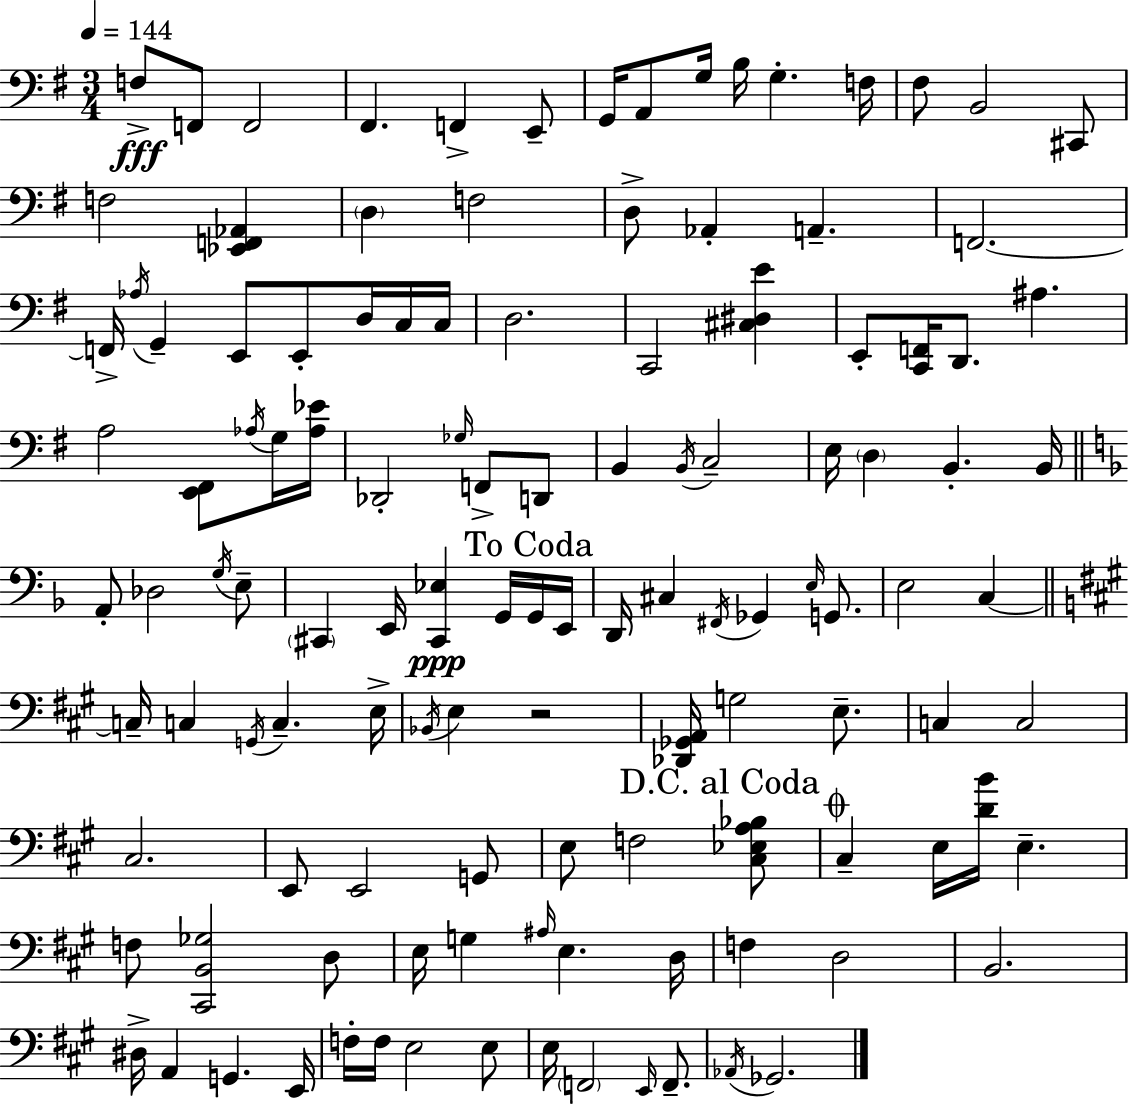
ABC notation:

X:1
T:
M:3/4
L:1/8
Q:1/4=144
K:Em clef=bass
!fff!!accent!=F, =F,, =F,,4 | F,,3 !accent!=F,,2 !tenuto!E,, | G,,/2 A,, G,/2 B,/2 .G,3 =F,/2 | F, B,,4 ^C,, |
=F,4 [_E,,=F,,_A,,]2 | D,2 =F,4 | !accent!D, ._A,,2 !tenuto!=A,,3 | =F,,6- |
!accent!=F,,/2 {/_A,/2} !tenuto!G,,2 E,, .E,, D,/2 C,/2 C,/2 | D,6 | C,,4 [^C,^D,E]2 | .E,, [C,,=F,,]/2 D,,3/2 ^A,3 |
A,4 [E,,F,,] {/_A,/2} G,/2 [_A,_E]/2 | ._D,,4 {_G,/2} !accent!=F,, =D,, | B,,2 {/B,,/2} !tenuto!C,4 | E,/2 D,2 .B,,3 B,,/2 ||
K:F clef=bass
.A,, _D,4 {/G,/2} !tenuto!E, | ^C,,2 E,,/2 !ppp![^C,,_E,]2 G,,/2 G,,/2 =E,,/2 "^To Coda"| D,,/2 ^C,2 {/^F,,/2} _G,,2 {E,/2} =G,,3/2 | E,4 C,2- ||
K:A clef=bass
!tenuto!=C,/2 =C,2 {/=G,,/2} !tenuto!=C,3 !accent!E,/2 | {/_B,,/2} E,2 z4 | [_D,,_G,,A,,]/2 =G,4 !tenuto!E,3/2 | =C,2 =C,4 |
C,6 | E,, E,,4 =G,, | E, =F,4 [C,_E,A,_B,] "^D.C. al Coda"| !coda!!tenuto!C,2 E,/2 [DB]/2 !tenuto!E,3 |
=F, [C,,B,,_G,]4 D, | E,/2 =G,2 {^A,/2} E,3 D,/2 | =F,2 D,4 | B,,6 |
!accent!^D,/2 A,,2 =G,,3 E,,/2 | .=F,/2 =F,/2 E,4 E, | E,/2 =F,,4 {E,,/2} !tenuto!=F,,3/2 | {/_A,,/2} _G,,6 |]